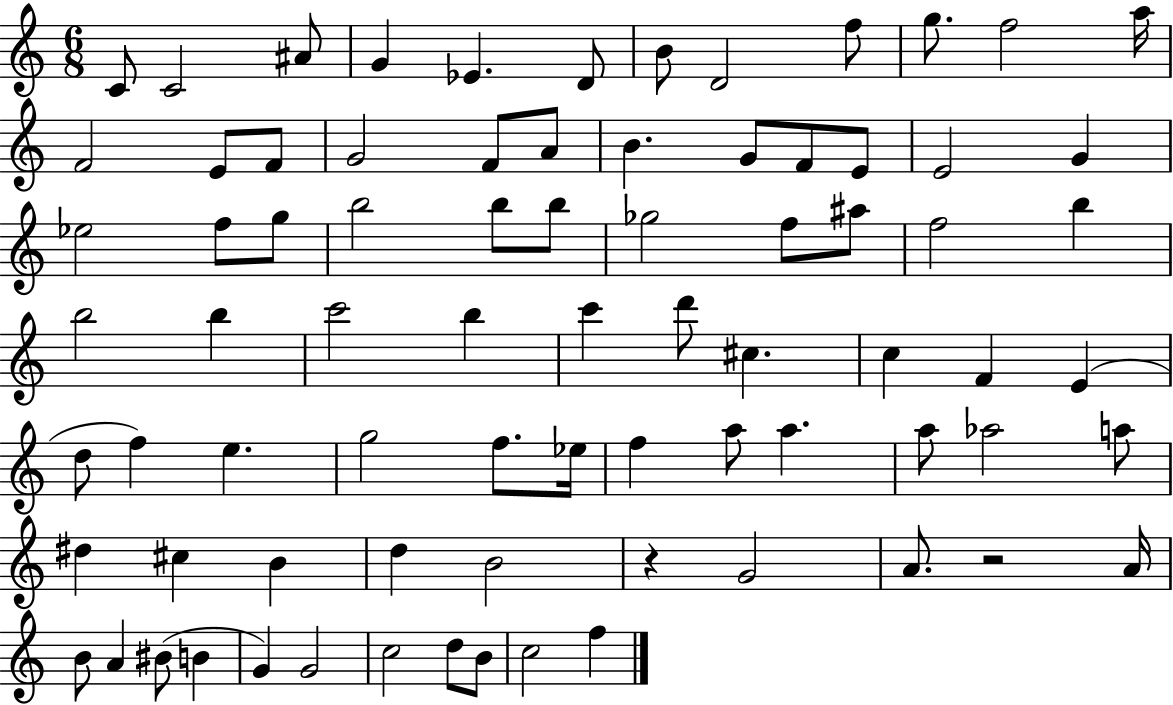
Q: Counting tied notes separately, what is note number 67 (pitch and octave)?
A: A4